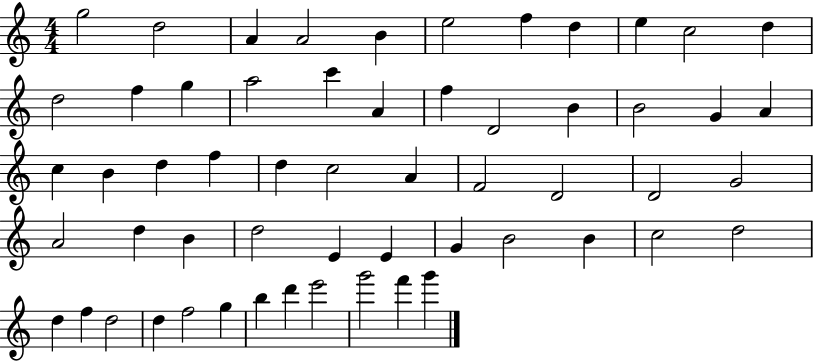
{
  \clef treble
  \numericTimeSignature
  \time 4/4
  \key c \major
  g''2 d''2 | a'4 a'2 b'4 | e''2 f''4 d''4 | e''4 c''2 d''4 | \break d''2 f''4 g''4 | a''2 c'''4 a'4 | f''4 d'2 b'4 | b'2 g'4 a'4 | \break c''4 b'4 d''4 f''4 | d''4 c''2 a'4 | f'2 d'2 | d'2 g'2 | \break a'2 d''4 b'4 | d''2 e'4 e'4 | g'4 b'2 b'4 | c''2 d''2 | \break d''4 f''4 d''2 | d''4 f''2 g''4 | b''4 d'''4 e'''2 | g'''2 f'''4 g'''4 | \break \bar "|."
}